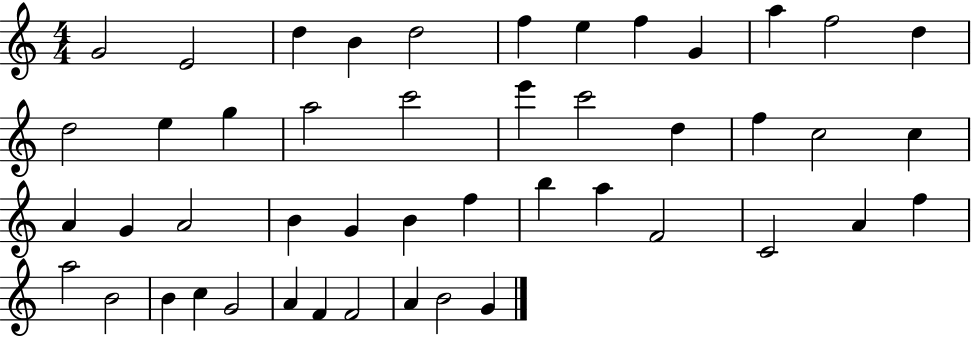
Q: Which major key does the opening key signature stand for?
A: C major